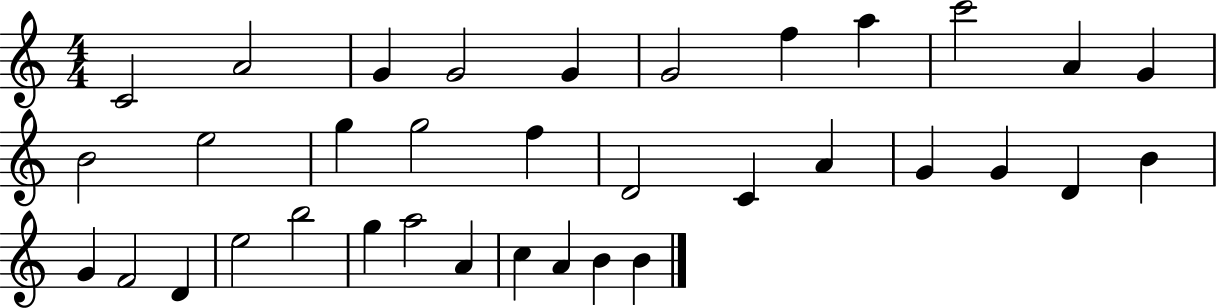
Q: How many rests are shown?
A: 0